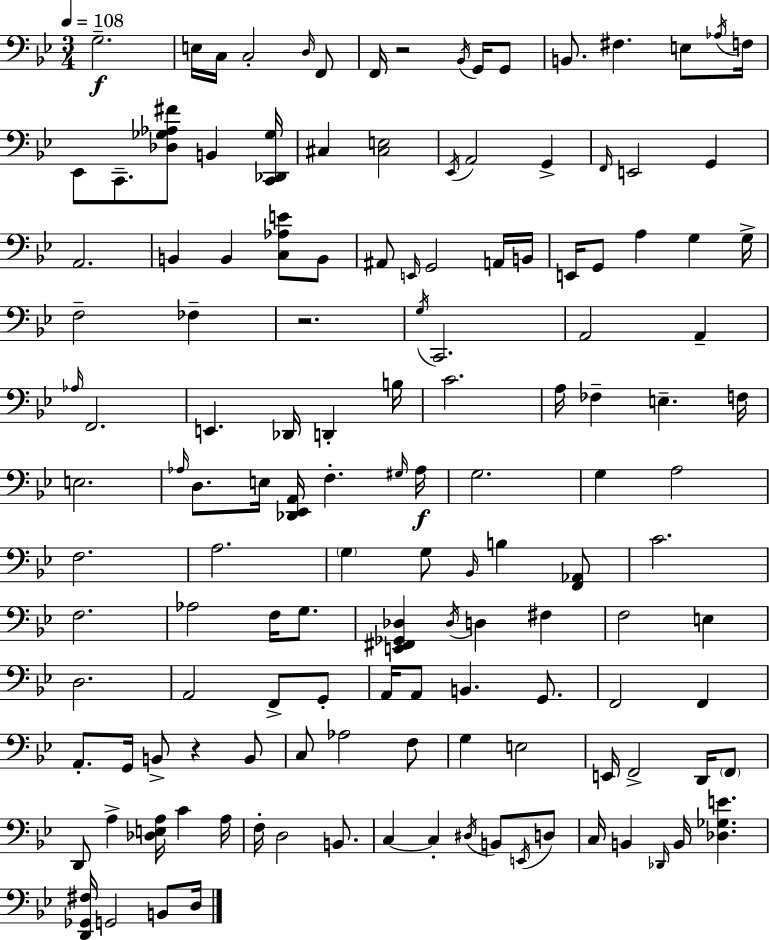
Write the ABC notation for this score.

X:1
T:
M:3/4
L:1/8
Q:1/4=108
K:Gm clef=bass
!f!!tenuto!G,6 | =E,/2 C,/2 .C,4 {D,/2} F,, | F,,/2 z4 {/B,,/2} G,,/2 G,, | =B,,3/2 ^F,3 =E, {/_A,/2} =F,/2 |
E,, !tenuto!C,,3/2 [_D,_G,_A,^F] =B,,2 [C,,_D,,_G,]/2 | ^C,2 [^C,=E,]4 | {/E,,/2} A,,4 !accent!G,,2 | {F,,/2} =E,,4 G,,2 |
A,,6 | =B,,2 =B,,2 [C,_A,=E] =B,, | ^A,, {=E,,/2} G,,4 =A,,/2 =B,,/2 | =E,,/2 G,, A,2 G,2 !accent!G,/2 |
!tenuto!F,4 !tenuto!_F,2 | z6 | {/G,/2} C,,6 | A,,4 !tenuto!A,,2 |
{_A,/2} F,,6 | =E,,3 _D,,/2 .=D,,2 =B,/2 | C6 | A,/2 !tenuto!_F,2 !tenuto!=E,3 =F,/2 |
=E,6 | {_A,/2} D,3/2 =E,/2 [_D,,_E,,=A,,]/2 .F,3 {^G,/2} !f!_A,/2 | G,6 | G,2 A,4 |
F,6 | A,6 | G,2 G, {B,,/2} =B,2 [F,,_A,,] | C6 |
F,6 | _A,4 F,/2 G,3/2 | [=E,,^F,,_G,,_D,]2 {/_D,/2} =D,2 ^F,2 | F,4 =E,2 |
D,6 | A,,4 !accent!F,, .G,, | A,,/2 A,, =B,,3 G,,3/2 | F,,4 F,,2 |
.A,,3/2 G,,/2 !accent!=B,, z2 =B,, | C, _A,4 F, | G,2 =E,4 | =E,,/2 !accent!F,,4 D,,/2 F,, |
D,, !accent!A,2 [_D,=E,A,]/2 C2 A,/2 | .F,/2 D,4 =B,,3/2 | C,2- .C,2 {/^D,/2} =B,, {/=E,,/2} =D, | C,/2 =B,,2 {_D,,/2} =B,,/2 [_D,_G,=E]3 |
[D,,_G,,^F,]/2 =G,,4 =B,, D,/2 |]